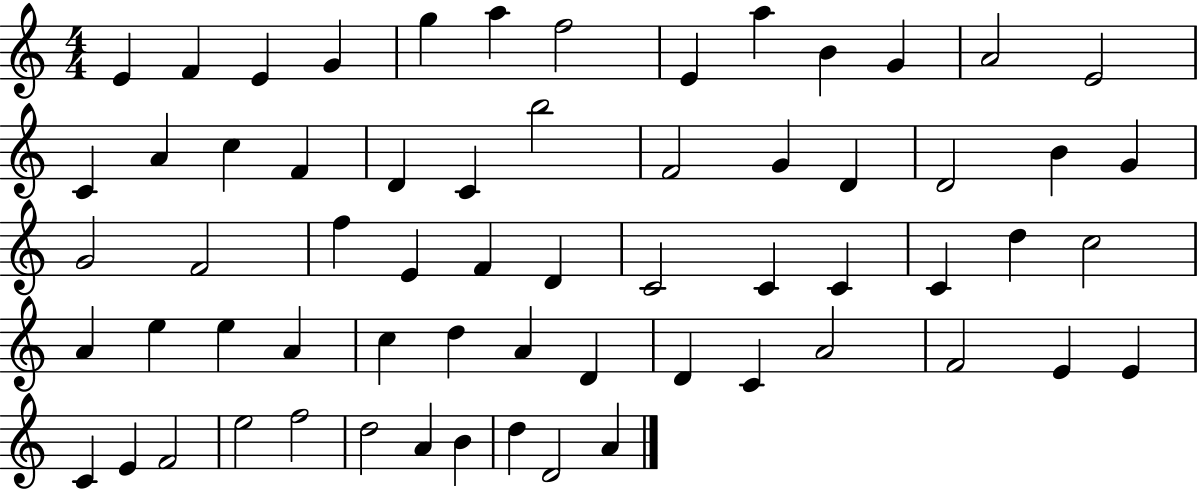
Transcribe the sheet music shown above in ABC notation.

X:1
T:
M:4/4
L:1/8
K:C
E2 F2 E2 G2 | g2 a2 f4 | E2 a2 B2 G2 | A4 E4 |
C2 A2 c2 F2 | D2 C2 b4 | F4 G2 D2 | D4 B2 G2 |
G4 F4 | f2 E2 F2 D2 | C4 C2 C2 | C2 d2 c4 |
A2 e2 e2 A2 | c2 d2 A2 D2 | D2 C2 A4 | F4 E2 E2 |
C2 E2 F4 | e4 f4 | d4 A2 B2 | d2 D4 A2 |]